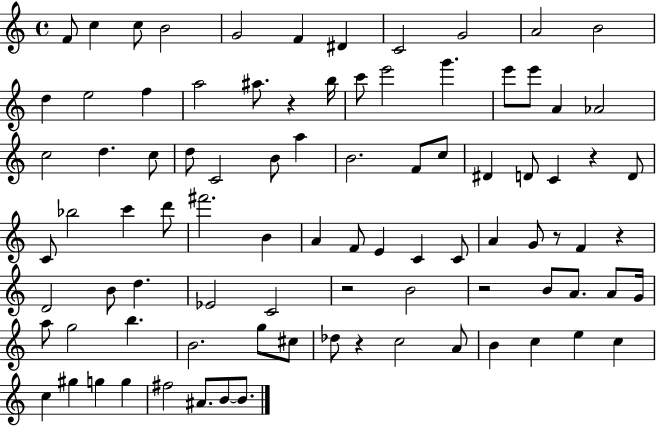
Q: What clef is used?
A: treble